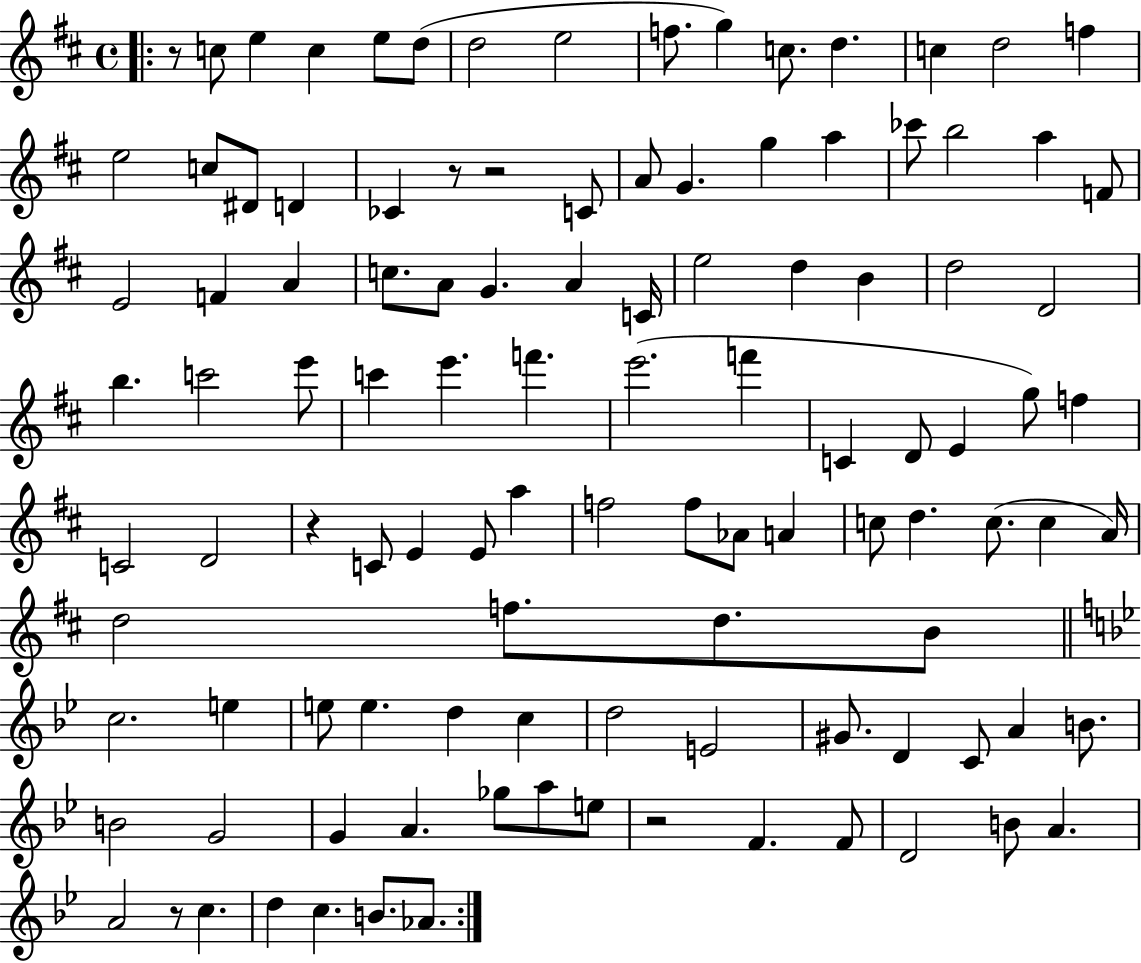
{
  \clef treble
  \time 4/4
  \defaultTimeSignature
  \key d \major
  \repeat volta 2 { \bar ".|:" r8 c''8 e''4 c''4 e''8 d''8( | d''2 e''2 | f''8. g''4) c''8. d''4. | c''4 d''2 f''4 | \break e''2 c''8 dis'8 d'4 | ces'4 r8 r2 c'8 | a'8 g'4. g''4 a''4 | ces'''8 b''2 a''4 f'8 | \break e'2 f'4 a'4 | c''8. a'8 g'4. a'4 c'16 | e''2 d''4 b'4 | d''2 d'2 | \break b''4. c'''2 e'''8 | c'''4 e'''4. f'''4. | e'''2.( f'''4 | c'4 d'8 e'4 g''8) f''4 | \break c'2 d'2 | r4 c'8 e'4 e'8 a''4 | f''2 f''8 aes'8 a'4 | c''8 d''4. c''8.( c''4 a'16) | \break d''2 f''8. d''8. b'8 | \bar "||" \break \key g \minor c''2. e''4 | e''8 e''4. d''4 c''4 | d''2 e'2 | gis'8. d'4 c'8 a'4 b'8. | \break b'2 g'2 | g'4 a'4. ges''8 a''8 e''8 | r2 f'4. f'8 | d'2 b'8 a'4. | \break a'2 r8 c''4. | d''4 c''4. b'8. aes'8. | }
}